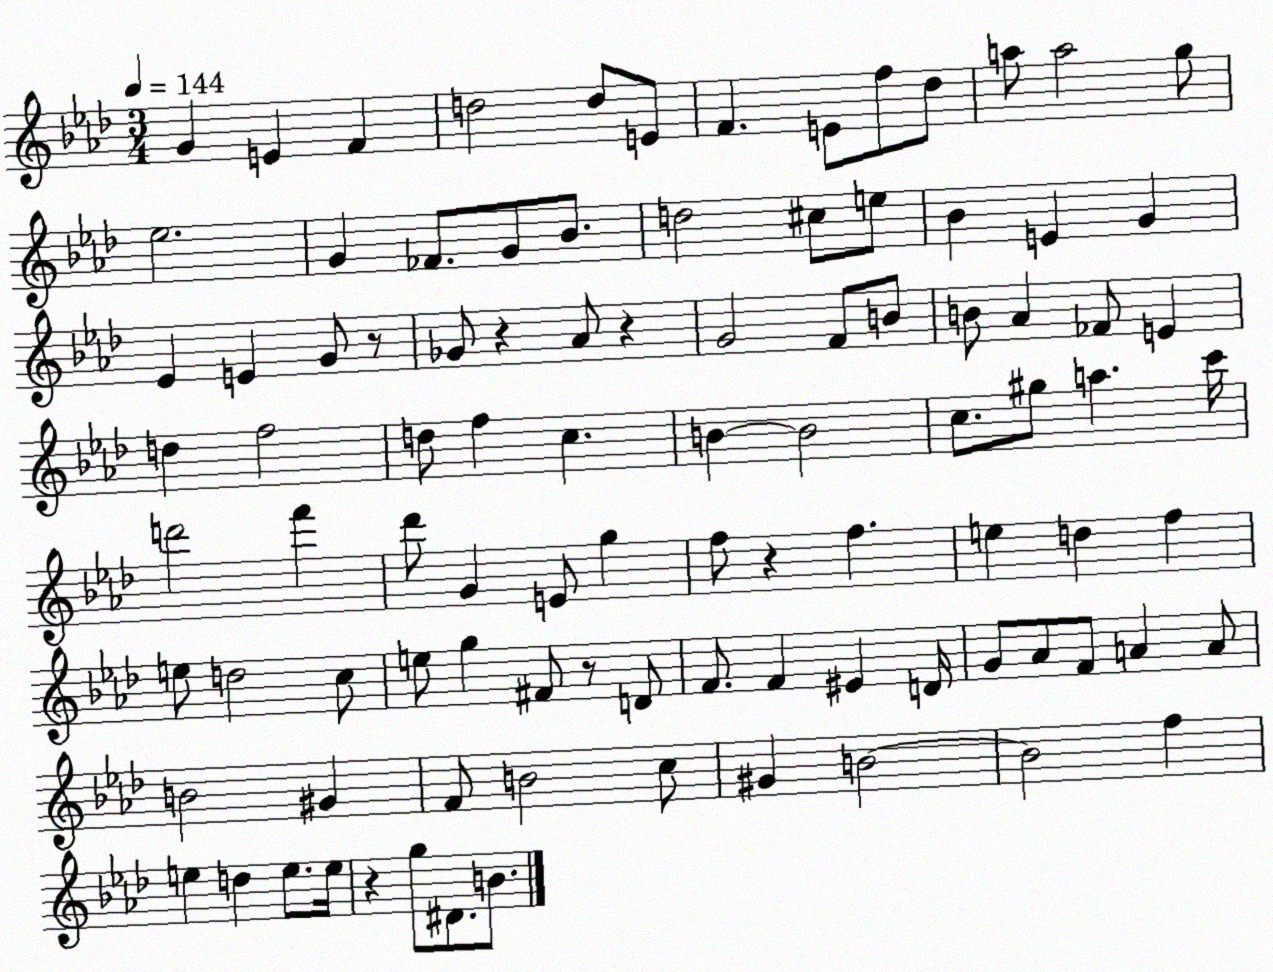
X:1
T:
M:3/4
L:1/8
Q:1/4=144
K:Ab
G2 =E2 F2 | =d4 =d =E | F3 =E f d | =a =a4 g |
e6 | G2 _F3/2 G B3/2 | =d4 ^c =e | B2 =E2 G2 |
E2 =E2 G z | _G z2 A z2 | G4 F =B | =B A2 _F =E2 |
=d2 f4 | =d f2 c3 | =B2- =B4 | c3/2 ^g =a3 c'/2 |
=d'4 f'2 | d' G2 =E g2 | f z2 f3 | =e2 =d2 f2 |
=e =d4 c | =e g2 ^F z =D | F3/2 F2 ^E2 =D/2 | G A F =A2 =A |
=B4 ^G2 | F =B4 c | ^G2 =B4- | =B4 f2 |
=e2 =d2 =e3/2 =e/2 | z2 g ^D3/2 =B3/2 |]